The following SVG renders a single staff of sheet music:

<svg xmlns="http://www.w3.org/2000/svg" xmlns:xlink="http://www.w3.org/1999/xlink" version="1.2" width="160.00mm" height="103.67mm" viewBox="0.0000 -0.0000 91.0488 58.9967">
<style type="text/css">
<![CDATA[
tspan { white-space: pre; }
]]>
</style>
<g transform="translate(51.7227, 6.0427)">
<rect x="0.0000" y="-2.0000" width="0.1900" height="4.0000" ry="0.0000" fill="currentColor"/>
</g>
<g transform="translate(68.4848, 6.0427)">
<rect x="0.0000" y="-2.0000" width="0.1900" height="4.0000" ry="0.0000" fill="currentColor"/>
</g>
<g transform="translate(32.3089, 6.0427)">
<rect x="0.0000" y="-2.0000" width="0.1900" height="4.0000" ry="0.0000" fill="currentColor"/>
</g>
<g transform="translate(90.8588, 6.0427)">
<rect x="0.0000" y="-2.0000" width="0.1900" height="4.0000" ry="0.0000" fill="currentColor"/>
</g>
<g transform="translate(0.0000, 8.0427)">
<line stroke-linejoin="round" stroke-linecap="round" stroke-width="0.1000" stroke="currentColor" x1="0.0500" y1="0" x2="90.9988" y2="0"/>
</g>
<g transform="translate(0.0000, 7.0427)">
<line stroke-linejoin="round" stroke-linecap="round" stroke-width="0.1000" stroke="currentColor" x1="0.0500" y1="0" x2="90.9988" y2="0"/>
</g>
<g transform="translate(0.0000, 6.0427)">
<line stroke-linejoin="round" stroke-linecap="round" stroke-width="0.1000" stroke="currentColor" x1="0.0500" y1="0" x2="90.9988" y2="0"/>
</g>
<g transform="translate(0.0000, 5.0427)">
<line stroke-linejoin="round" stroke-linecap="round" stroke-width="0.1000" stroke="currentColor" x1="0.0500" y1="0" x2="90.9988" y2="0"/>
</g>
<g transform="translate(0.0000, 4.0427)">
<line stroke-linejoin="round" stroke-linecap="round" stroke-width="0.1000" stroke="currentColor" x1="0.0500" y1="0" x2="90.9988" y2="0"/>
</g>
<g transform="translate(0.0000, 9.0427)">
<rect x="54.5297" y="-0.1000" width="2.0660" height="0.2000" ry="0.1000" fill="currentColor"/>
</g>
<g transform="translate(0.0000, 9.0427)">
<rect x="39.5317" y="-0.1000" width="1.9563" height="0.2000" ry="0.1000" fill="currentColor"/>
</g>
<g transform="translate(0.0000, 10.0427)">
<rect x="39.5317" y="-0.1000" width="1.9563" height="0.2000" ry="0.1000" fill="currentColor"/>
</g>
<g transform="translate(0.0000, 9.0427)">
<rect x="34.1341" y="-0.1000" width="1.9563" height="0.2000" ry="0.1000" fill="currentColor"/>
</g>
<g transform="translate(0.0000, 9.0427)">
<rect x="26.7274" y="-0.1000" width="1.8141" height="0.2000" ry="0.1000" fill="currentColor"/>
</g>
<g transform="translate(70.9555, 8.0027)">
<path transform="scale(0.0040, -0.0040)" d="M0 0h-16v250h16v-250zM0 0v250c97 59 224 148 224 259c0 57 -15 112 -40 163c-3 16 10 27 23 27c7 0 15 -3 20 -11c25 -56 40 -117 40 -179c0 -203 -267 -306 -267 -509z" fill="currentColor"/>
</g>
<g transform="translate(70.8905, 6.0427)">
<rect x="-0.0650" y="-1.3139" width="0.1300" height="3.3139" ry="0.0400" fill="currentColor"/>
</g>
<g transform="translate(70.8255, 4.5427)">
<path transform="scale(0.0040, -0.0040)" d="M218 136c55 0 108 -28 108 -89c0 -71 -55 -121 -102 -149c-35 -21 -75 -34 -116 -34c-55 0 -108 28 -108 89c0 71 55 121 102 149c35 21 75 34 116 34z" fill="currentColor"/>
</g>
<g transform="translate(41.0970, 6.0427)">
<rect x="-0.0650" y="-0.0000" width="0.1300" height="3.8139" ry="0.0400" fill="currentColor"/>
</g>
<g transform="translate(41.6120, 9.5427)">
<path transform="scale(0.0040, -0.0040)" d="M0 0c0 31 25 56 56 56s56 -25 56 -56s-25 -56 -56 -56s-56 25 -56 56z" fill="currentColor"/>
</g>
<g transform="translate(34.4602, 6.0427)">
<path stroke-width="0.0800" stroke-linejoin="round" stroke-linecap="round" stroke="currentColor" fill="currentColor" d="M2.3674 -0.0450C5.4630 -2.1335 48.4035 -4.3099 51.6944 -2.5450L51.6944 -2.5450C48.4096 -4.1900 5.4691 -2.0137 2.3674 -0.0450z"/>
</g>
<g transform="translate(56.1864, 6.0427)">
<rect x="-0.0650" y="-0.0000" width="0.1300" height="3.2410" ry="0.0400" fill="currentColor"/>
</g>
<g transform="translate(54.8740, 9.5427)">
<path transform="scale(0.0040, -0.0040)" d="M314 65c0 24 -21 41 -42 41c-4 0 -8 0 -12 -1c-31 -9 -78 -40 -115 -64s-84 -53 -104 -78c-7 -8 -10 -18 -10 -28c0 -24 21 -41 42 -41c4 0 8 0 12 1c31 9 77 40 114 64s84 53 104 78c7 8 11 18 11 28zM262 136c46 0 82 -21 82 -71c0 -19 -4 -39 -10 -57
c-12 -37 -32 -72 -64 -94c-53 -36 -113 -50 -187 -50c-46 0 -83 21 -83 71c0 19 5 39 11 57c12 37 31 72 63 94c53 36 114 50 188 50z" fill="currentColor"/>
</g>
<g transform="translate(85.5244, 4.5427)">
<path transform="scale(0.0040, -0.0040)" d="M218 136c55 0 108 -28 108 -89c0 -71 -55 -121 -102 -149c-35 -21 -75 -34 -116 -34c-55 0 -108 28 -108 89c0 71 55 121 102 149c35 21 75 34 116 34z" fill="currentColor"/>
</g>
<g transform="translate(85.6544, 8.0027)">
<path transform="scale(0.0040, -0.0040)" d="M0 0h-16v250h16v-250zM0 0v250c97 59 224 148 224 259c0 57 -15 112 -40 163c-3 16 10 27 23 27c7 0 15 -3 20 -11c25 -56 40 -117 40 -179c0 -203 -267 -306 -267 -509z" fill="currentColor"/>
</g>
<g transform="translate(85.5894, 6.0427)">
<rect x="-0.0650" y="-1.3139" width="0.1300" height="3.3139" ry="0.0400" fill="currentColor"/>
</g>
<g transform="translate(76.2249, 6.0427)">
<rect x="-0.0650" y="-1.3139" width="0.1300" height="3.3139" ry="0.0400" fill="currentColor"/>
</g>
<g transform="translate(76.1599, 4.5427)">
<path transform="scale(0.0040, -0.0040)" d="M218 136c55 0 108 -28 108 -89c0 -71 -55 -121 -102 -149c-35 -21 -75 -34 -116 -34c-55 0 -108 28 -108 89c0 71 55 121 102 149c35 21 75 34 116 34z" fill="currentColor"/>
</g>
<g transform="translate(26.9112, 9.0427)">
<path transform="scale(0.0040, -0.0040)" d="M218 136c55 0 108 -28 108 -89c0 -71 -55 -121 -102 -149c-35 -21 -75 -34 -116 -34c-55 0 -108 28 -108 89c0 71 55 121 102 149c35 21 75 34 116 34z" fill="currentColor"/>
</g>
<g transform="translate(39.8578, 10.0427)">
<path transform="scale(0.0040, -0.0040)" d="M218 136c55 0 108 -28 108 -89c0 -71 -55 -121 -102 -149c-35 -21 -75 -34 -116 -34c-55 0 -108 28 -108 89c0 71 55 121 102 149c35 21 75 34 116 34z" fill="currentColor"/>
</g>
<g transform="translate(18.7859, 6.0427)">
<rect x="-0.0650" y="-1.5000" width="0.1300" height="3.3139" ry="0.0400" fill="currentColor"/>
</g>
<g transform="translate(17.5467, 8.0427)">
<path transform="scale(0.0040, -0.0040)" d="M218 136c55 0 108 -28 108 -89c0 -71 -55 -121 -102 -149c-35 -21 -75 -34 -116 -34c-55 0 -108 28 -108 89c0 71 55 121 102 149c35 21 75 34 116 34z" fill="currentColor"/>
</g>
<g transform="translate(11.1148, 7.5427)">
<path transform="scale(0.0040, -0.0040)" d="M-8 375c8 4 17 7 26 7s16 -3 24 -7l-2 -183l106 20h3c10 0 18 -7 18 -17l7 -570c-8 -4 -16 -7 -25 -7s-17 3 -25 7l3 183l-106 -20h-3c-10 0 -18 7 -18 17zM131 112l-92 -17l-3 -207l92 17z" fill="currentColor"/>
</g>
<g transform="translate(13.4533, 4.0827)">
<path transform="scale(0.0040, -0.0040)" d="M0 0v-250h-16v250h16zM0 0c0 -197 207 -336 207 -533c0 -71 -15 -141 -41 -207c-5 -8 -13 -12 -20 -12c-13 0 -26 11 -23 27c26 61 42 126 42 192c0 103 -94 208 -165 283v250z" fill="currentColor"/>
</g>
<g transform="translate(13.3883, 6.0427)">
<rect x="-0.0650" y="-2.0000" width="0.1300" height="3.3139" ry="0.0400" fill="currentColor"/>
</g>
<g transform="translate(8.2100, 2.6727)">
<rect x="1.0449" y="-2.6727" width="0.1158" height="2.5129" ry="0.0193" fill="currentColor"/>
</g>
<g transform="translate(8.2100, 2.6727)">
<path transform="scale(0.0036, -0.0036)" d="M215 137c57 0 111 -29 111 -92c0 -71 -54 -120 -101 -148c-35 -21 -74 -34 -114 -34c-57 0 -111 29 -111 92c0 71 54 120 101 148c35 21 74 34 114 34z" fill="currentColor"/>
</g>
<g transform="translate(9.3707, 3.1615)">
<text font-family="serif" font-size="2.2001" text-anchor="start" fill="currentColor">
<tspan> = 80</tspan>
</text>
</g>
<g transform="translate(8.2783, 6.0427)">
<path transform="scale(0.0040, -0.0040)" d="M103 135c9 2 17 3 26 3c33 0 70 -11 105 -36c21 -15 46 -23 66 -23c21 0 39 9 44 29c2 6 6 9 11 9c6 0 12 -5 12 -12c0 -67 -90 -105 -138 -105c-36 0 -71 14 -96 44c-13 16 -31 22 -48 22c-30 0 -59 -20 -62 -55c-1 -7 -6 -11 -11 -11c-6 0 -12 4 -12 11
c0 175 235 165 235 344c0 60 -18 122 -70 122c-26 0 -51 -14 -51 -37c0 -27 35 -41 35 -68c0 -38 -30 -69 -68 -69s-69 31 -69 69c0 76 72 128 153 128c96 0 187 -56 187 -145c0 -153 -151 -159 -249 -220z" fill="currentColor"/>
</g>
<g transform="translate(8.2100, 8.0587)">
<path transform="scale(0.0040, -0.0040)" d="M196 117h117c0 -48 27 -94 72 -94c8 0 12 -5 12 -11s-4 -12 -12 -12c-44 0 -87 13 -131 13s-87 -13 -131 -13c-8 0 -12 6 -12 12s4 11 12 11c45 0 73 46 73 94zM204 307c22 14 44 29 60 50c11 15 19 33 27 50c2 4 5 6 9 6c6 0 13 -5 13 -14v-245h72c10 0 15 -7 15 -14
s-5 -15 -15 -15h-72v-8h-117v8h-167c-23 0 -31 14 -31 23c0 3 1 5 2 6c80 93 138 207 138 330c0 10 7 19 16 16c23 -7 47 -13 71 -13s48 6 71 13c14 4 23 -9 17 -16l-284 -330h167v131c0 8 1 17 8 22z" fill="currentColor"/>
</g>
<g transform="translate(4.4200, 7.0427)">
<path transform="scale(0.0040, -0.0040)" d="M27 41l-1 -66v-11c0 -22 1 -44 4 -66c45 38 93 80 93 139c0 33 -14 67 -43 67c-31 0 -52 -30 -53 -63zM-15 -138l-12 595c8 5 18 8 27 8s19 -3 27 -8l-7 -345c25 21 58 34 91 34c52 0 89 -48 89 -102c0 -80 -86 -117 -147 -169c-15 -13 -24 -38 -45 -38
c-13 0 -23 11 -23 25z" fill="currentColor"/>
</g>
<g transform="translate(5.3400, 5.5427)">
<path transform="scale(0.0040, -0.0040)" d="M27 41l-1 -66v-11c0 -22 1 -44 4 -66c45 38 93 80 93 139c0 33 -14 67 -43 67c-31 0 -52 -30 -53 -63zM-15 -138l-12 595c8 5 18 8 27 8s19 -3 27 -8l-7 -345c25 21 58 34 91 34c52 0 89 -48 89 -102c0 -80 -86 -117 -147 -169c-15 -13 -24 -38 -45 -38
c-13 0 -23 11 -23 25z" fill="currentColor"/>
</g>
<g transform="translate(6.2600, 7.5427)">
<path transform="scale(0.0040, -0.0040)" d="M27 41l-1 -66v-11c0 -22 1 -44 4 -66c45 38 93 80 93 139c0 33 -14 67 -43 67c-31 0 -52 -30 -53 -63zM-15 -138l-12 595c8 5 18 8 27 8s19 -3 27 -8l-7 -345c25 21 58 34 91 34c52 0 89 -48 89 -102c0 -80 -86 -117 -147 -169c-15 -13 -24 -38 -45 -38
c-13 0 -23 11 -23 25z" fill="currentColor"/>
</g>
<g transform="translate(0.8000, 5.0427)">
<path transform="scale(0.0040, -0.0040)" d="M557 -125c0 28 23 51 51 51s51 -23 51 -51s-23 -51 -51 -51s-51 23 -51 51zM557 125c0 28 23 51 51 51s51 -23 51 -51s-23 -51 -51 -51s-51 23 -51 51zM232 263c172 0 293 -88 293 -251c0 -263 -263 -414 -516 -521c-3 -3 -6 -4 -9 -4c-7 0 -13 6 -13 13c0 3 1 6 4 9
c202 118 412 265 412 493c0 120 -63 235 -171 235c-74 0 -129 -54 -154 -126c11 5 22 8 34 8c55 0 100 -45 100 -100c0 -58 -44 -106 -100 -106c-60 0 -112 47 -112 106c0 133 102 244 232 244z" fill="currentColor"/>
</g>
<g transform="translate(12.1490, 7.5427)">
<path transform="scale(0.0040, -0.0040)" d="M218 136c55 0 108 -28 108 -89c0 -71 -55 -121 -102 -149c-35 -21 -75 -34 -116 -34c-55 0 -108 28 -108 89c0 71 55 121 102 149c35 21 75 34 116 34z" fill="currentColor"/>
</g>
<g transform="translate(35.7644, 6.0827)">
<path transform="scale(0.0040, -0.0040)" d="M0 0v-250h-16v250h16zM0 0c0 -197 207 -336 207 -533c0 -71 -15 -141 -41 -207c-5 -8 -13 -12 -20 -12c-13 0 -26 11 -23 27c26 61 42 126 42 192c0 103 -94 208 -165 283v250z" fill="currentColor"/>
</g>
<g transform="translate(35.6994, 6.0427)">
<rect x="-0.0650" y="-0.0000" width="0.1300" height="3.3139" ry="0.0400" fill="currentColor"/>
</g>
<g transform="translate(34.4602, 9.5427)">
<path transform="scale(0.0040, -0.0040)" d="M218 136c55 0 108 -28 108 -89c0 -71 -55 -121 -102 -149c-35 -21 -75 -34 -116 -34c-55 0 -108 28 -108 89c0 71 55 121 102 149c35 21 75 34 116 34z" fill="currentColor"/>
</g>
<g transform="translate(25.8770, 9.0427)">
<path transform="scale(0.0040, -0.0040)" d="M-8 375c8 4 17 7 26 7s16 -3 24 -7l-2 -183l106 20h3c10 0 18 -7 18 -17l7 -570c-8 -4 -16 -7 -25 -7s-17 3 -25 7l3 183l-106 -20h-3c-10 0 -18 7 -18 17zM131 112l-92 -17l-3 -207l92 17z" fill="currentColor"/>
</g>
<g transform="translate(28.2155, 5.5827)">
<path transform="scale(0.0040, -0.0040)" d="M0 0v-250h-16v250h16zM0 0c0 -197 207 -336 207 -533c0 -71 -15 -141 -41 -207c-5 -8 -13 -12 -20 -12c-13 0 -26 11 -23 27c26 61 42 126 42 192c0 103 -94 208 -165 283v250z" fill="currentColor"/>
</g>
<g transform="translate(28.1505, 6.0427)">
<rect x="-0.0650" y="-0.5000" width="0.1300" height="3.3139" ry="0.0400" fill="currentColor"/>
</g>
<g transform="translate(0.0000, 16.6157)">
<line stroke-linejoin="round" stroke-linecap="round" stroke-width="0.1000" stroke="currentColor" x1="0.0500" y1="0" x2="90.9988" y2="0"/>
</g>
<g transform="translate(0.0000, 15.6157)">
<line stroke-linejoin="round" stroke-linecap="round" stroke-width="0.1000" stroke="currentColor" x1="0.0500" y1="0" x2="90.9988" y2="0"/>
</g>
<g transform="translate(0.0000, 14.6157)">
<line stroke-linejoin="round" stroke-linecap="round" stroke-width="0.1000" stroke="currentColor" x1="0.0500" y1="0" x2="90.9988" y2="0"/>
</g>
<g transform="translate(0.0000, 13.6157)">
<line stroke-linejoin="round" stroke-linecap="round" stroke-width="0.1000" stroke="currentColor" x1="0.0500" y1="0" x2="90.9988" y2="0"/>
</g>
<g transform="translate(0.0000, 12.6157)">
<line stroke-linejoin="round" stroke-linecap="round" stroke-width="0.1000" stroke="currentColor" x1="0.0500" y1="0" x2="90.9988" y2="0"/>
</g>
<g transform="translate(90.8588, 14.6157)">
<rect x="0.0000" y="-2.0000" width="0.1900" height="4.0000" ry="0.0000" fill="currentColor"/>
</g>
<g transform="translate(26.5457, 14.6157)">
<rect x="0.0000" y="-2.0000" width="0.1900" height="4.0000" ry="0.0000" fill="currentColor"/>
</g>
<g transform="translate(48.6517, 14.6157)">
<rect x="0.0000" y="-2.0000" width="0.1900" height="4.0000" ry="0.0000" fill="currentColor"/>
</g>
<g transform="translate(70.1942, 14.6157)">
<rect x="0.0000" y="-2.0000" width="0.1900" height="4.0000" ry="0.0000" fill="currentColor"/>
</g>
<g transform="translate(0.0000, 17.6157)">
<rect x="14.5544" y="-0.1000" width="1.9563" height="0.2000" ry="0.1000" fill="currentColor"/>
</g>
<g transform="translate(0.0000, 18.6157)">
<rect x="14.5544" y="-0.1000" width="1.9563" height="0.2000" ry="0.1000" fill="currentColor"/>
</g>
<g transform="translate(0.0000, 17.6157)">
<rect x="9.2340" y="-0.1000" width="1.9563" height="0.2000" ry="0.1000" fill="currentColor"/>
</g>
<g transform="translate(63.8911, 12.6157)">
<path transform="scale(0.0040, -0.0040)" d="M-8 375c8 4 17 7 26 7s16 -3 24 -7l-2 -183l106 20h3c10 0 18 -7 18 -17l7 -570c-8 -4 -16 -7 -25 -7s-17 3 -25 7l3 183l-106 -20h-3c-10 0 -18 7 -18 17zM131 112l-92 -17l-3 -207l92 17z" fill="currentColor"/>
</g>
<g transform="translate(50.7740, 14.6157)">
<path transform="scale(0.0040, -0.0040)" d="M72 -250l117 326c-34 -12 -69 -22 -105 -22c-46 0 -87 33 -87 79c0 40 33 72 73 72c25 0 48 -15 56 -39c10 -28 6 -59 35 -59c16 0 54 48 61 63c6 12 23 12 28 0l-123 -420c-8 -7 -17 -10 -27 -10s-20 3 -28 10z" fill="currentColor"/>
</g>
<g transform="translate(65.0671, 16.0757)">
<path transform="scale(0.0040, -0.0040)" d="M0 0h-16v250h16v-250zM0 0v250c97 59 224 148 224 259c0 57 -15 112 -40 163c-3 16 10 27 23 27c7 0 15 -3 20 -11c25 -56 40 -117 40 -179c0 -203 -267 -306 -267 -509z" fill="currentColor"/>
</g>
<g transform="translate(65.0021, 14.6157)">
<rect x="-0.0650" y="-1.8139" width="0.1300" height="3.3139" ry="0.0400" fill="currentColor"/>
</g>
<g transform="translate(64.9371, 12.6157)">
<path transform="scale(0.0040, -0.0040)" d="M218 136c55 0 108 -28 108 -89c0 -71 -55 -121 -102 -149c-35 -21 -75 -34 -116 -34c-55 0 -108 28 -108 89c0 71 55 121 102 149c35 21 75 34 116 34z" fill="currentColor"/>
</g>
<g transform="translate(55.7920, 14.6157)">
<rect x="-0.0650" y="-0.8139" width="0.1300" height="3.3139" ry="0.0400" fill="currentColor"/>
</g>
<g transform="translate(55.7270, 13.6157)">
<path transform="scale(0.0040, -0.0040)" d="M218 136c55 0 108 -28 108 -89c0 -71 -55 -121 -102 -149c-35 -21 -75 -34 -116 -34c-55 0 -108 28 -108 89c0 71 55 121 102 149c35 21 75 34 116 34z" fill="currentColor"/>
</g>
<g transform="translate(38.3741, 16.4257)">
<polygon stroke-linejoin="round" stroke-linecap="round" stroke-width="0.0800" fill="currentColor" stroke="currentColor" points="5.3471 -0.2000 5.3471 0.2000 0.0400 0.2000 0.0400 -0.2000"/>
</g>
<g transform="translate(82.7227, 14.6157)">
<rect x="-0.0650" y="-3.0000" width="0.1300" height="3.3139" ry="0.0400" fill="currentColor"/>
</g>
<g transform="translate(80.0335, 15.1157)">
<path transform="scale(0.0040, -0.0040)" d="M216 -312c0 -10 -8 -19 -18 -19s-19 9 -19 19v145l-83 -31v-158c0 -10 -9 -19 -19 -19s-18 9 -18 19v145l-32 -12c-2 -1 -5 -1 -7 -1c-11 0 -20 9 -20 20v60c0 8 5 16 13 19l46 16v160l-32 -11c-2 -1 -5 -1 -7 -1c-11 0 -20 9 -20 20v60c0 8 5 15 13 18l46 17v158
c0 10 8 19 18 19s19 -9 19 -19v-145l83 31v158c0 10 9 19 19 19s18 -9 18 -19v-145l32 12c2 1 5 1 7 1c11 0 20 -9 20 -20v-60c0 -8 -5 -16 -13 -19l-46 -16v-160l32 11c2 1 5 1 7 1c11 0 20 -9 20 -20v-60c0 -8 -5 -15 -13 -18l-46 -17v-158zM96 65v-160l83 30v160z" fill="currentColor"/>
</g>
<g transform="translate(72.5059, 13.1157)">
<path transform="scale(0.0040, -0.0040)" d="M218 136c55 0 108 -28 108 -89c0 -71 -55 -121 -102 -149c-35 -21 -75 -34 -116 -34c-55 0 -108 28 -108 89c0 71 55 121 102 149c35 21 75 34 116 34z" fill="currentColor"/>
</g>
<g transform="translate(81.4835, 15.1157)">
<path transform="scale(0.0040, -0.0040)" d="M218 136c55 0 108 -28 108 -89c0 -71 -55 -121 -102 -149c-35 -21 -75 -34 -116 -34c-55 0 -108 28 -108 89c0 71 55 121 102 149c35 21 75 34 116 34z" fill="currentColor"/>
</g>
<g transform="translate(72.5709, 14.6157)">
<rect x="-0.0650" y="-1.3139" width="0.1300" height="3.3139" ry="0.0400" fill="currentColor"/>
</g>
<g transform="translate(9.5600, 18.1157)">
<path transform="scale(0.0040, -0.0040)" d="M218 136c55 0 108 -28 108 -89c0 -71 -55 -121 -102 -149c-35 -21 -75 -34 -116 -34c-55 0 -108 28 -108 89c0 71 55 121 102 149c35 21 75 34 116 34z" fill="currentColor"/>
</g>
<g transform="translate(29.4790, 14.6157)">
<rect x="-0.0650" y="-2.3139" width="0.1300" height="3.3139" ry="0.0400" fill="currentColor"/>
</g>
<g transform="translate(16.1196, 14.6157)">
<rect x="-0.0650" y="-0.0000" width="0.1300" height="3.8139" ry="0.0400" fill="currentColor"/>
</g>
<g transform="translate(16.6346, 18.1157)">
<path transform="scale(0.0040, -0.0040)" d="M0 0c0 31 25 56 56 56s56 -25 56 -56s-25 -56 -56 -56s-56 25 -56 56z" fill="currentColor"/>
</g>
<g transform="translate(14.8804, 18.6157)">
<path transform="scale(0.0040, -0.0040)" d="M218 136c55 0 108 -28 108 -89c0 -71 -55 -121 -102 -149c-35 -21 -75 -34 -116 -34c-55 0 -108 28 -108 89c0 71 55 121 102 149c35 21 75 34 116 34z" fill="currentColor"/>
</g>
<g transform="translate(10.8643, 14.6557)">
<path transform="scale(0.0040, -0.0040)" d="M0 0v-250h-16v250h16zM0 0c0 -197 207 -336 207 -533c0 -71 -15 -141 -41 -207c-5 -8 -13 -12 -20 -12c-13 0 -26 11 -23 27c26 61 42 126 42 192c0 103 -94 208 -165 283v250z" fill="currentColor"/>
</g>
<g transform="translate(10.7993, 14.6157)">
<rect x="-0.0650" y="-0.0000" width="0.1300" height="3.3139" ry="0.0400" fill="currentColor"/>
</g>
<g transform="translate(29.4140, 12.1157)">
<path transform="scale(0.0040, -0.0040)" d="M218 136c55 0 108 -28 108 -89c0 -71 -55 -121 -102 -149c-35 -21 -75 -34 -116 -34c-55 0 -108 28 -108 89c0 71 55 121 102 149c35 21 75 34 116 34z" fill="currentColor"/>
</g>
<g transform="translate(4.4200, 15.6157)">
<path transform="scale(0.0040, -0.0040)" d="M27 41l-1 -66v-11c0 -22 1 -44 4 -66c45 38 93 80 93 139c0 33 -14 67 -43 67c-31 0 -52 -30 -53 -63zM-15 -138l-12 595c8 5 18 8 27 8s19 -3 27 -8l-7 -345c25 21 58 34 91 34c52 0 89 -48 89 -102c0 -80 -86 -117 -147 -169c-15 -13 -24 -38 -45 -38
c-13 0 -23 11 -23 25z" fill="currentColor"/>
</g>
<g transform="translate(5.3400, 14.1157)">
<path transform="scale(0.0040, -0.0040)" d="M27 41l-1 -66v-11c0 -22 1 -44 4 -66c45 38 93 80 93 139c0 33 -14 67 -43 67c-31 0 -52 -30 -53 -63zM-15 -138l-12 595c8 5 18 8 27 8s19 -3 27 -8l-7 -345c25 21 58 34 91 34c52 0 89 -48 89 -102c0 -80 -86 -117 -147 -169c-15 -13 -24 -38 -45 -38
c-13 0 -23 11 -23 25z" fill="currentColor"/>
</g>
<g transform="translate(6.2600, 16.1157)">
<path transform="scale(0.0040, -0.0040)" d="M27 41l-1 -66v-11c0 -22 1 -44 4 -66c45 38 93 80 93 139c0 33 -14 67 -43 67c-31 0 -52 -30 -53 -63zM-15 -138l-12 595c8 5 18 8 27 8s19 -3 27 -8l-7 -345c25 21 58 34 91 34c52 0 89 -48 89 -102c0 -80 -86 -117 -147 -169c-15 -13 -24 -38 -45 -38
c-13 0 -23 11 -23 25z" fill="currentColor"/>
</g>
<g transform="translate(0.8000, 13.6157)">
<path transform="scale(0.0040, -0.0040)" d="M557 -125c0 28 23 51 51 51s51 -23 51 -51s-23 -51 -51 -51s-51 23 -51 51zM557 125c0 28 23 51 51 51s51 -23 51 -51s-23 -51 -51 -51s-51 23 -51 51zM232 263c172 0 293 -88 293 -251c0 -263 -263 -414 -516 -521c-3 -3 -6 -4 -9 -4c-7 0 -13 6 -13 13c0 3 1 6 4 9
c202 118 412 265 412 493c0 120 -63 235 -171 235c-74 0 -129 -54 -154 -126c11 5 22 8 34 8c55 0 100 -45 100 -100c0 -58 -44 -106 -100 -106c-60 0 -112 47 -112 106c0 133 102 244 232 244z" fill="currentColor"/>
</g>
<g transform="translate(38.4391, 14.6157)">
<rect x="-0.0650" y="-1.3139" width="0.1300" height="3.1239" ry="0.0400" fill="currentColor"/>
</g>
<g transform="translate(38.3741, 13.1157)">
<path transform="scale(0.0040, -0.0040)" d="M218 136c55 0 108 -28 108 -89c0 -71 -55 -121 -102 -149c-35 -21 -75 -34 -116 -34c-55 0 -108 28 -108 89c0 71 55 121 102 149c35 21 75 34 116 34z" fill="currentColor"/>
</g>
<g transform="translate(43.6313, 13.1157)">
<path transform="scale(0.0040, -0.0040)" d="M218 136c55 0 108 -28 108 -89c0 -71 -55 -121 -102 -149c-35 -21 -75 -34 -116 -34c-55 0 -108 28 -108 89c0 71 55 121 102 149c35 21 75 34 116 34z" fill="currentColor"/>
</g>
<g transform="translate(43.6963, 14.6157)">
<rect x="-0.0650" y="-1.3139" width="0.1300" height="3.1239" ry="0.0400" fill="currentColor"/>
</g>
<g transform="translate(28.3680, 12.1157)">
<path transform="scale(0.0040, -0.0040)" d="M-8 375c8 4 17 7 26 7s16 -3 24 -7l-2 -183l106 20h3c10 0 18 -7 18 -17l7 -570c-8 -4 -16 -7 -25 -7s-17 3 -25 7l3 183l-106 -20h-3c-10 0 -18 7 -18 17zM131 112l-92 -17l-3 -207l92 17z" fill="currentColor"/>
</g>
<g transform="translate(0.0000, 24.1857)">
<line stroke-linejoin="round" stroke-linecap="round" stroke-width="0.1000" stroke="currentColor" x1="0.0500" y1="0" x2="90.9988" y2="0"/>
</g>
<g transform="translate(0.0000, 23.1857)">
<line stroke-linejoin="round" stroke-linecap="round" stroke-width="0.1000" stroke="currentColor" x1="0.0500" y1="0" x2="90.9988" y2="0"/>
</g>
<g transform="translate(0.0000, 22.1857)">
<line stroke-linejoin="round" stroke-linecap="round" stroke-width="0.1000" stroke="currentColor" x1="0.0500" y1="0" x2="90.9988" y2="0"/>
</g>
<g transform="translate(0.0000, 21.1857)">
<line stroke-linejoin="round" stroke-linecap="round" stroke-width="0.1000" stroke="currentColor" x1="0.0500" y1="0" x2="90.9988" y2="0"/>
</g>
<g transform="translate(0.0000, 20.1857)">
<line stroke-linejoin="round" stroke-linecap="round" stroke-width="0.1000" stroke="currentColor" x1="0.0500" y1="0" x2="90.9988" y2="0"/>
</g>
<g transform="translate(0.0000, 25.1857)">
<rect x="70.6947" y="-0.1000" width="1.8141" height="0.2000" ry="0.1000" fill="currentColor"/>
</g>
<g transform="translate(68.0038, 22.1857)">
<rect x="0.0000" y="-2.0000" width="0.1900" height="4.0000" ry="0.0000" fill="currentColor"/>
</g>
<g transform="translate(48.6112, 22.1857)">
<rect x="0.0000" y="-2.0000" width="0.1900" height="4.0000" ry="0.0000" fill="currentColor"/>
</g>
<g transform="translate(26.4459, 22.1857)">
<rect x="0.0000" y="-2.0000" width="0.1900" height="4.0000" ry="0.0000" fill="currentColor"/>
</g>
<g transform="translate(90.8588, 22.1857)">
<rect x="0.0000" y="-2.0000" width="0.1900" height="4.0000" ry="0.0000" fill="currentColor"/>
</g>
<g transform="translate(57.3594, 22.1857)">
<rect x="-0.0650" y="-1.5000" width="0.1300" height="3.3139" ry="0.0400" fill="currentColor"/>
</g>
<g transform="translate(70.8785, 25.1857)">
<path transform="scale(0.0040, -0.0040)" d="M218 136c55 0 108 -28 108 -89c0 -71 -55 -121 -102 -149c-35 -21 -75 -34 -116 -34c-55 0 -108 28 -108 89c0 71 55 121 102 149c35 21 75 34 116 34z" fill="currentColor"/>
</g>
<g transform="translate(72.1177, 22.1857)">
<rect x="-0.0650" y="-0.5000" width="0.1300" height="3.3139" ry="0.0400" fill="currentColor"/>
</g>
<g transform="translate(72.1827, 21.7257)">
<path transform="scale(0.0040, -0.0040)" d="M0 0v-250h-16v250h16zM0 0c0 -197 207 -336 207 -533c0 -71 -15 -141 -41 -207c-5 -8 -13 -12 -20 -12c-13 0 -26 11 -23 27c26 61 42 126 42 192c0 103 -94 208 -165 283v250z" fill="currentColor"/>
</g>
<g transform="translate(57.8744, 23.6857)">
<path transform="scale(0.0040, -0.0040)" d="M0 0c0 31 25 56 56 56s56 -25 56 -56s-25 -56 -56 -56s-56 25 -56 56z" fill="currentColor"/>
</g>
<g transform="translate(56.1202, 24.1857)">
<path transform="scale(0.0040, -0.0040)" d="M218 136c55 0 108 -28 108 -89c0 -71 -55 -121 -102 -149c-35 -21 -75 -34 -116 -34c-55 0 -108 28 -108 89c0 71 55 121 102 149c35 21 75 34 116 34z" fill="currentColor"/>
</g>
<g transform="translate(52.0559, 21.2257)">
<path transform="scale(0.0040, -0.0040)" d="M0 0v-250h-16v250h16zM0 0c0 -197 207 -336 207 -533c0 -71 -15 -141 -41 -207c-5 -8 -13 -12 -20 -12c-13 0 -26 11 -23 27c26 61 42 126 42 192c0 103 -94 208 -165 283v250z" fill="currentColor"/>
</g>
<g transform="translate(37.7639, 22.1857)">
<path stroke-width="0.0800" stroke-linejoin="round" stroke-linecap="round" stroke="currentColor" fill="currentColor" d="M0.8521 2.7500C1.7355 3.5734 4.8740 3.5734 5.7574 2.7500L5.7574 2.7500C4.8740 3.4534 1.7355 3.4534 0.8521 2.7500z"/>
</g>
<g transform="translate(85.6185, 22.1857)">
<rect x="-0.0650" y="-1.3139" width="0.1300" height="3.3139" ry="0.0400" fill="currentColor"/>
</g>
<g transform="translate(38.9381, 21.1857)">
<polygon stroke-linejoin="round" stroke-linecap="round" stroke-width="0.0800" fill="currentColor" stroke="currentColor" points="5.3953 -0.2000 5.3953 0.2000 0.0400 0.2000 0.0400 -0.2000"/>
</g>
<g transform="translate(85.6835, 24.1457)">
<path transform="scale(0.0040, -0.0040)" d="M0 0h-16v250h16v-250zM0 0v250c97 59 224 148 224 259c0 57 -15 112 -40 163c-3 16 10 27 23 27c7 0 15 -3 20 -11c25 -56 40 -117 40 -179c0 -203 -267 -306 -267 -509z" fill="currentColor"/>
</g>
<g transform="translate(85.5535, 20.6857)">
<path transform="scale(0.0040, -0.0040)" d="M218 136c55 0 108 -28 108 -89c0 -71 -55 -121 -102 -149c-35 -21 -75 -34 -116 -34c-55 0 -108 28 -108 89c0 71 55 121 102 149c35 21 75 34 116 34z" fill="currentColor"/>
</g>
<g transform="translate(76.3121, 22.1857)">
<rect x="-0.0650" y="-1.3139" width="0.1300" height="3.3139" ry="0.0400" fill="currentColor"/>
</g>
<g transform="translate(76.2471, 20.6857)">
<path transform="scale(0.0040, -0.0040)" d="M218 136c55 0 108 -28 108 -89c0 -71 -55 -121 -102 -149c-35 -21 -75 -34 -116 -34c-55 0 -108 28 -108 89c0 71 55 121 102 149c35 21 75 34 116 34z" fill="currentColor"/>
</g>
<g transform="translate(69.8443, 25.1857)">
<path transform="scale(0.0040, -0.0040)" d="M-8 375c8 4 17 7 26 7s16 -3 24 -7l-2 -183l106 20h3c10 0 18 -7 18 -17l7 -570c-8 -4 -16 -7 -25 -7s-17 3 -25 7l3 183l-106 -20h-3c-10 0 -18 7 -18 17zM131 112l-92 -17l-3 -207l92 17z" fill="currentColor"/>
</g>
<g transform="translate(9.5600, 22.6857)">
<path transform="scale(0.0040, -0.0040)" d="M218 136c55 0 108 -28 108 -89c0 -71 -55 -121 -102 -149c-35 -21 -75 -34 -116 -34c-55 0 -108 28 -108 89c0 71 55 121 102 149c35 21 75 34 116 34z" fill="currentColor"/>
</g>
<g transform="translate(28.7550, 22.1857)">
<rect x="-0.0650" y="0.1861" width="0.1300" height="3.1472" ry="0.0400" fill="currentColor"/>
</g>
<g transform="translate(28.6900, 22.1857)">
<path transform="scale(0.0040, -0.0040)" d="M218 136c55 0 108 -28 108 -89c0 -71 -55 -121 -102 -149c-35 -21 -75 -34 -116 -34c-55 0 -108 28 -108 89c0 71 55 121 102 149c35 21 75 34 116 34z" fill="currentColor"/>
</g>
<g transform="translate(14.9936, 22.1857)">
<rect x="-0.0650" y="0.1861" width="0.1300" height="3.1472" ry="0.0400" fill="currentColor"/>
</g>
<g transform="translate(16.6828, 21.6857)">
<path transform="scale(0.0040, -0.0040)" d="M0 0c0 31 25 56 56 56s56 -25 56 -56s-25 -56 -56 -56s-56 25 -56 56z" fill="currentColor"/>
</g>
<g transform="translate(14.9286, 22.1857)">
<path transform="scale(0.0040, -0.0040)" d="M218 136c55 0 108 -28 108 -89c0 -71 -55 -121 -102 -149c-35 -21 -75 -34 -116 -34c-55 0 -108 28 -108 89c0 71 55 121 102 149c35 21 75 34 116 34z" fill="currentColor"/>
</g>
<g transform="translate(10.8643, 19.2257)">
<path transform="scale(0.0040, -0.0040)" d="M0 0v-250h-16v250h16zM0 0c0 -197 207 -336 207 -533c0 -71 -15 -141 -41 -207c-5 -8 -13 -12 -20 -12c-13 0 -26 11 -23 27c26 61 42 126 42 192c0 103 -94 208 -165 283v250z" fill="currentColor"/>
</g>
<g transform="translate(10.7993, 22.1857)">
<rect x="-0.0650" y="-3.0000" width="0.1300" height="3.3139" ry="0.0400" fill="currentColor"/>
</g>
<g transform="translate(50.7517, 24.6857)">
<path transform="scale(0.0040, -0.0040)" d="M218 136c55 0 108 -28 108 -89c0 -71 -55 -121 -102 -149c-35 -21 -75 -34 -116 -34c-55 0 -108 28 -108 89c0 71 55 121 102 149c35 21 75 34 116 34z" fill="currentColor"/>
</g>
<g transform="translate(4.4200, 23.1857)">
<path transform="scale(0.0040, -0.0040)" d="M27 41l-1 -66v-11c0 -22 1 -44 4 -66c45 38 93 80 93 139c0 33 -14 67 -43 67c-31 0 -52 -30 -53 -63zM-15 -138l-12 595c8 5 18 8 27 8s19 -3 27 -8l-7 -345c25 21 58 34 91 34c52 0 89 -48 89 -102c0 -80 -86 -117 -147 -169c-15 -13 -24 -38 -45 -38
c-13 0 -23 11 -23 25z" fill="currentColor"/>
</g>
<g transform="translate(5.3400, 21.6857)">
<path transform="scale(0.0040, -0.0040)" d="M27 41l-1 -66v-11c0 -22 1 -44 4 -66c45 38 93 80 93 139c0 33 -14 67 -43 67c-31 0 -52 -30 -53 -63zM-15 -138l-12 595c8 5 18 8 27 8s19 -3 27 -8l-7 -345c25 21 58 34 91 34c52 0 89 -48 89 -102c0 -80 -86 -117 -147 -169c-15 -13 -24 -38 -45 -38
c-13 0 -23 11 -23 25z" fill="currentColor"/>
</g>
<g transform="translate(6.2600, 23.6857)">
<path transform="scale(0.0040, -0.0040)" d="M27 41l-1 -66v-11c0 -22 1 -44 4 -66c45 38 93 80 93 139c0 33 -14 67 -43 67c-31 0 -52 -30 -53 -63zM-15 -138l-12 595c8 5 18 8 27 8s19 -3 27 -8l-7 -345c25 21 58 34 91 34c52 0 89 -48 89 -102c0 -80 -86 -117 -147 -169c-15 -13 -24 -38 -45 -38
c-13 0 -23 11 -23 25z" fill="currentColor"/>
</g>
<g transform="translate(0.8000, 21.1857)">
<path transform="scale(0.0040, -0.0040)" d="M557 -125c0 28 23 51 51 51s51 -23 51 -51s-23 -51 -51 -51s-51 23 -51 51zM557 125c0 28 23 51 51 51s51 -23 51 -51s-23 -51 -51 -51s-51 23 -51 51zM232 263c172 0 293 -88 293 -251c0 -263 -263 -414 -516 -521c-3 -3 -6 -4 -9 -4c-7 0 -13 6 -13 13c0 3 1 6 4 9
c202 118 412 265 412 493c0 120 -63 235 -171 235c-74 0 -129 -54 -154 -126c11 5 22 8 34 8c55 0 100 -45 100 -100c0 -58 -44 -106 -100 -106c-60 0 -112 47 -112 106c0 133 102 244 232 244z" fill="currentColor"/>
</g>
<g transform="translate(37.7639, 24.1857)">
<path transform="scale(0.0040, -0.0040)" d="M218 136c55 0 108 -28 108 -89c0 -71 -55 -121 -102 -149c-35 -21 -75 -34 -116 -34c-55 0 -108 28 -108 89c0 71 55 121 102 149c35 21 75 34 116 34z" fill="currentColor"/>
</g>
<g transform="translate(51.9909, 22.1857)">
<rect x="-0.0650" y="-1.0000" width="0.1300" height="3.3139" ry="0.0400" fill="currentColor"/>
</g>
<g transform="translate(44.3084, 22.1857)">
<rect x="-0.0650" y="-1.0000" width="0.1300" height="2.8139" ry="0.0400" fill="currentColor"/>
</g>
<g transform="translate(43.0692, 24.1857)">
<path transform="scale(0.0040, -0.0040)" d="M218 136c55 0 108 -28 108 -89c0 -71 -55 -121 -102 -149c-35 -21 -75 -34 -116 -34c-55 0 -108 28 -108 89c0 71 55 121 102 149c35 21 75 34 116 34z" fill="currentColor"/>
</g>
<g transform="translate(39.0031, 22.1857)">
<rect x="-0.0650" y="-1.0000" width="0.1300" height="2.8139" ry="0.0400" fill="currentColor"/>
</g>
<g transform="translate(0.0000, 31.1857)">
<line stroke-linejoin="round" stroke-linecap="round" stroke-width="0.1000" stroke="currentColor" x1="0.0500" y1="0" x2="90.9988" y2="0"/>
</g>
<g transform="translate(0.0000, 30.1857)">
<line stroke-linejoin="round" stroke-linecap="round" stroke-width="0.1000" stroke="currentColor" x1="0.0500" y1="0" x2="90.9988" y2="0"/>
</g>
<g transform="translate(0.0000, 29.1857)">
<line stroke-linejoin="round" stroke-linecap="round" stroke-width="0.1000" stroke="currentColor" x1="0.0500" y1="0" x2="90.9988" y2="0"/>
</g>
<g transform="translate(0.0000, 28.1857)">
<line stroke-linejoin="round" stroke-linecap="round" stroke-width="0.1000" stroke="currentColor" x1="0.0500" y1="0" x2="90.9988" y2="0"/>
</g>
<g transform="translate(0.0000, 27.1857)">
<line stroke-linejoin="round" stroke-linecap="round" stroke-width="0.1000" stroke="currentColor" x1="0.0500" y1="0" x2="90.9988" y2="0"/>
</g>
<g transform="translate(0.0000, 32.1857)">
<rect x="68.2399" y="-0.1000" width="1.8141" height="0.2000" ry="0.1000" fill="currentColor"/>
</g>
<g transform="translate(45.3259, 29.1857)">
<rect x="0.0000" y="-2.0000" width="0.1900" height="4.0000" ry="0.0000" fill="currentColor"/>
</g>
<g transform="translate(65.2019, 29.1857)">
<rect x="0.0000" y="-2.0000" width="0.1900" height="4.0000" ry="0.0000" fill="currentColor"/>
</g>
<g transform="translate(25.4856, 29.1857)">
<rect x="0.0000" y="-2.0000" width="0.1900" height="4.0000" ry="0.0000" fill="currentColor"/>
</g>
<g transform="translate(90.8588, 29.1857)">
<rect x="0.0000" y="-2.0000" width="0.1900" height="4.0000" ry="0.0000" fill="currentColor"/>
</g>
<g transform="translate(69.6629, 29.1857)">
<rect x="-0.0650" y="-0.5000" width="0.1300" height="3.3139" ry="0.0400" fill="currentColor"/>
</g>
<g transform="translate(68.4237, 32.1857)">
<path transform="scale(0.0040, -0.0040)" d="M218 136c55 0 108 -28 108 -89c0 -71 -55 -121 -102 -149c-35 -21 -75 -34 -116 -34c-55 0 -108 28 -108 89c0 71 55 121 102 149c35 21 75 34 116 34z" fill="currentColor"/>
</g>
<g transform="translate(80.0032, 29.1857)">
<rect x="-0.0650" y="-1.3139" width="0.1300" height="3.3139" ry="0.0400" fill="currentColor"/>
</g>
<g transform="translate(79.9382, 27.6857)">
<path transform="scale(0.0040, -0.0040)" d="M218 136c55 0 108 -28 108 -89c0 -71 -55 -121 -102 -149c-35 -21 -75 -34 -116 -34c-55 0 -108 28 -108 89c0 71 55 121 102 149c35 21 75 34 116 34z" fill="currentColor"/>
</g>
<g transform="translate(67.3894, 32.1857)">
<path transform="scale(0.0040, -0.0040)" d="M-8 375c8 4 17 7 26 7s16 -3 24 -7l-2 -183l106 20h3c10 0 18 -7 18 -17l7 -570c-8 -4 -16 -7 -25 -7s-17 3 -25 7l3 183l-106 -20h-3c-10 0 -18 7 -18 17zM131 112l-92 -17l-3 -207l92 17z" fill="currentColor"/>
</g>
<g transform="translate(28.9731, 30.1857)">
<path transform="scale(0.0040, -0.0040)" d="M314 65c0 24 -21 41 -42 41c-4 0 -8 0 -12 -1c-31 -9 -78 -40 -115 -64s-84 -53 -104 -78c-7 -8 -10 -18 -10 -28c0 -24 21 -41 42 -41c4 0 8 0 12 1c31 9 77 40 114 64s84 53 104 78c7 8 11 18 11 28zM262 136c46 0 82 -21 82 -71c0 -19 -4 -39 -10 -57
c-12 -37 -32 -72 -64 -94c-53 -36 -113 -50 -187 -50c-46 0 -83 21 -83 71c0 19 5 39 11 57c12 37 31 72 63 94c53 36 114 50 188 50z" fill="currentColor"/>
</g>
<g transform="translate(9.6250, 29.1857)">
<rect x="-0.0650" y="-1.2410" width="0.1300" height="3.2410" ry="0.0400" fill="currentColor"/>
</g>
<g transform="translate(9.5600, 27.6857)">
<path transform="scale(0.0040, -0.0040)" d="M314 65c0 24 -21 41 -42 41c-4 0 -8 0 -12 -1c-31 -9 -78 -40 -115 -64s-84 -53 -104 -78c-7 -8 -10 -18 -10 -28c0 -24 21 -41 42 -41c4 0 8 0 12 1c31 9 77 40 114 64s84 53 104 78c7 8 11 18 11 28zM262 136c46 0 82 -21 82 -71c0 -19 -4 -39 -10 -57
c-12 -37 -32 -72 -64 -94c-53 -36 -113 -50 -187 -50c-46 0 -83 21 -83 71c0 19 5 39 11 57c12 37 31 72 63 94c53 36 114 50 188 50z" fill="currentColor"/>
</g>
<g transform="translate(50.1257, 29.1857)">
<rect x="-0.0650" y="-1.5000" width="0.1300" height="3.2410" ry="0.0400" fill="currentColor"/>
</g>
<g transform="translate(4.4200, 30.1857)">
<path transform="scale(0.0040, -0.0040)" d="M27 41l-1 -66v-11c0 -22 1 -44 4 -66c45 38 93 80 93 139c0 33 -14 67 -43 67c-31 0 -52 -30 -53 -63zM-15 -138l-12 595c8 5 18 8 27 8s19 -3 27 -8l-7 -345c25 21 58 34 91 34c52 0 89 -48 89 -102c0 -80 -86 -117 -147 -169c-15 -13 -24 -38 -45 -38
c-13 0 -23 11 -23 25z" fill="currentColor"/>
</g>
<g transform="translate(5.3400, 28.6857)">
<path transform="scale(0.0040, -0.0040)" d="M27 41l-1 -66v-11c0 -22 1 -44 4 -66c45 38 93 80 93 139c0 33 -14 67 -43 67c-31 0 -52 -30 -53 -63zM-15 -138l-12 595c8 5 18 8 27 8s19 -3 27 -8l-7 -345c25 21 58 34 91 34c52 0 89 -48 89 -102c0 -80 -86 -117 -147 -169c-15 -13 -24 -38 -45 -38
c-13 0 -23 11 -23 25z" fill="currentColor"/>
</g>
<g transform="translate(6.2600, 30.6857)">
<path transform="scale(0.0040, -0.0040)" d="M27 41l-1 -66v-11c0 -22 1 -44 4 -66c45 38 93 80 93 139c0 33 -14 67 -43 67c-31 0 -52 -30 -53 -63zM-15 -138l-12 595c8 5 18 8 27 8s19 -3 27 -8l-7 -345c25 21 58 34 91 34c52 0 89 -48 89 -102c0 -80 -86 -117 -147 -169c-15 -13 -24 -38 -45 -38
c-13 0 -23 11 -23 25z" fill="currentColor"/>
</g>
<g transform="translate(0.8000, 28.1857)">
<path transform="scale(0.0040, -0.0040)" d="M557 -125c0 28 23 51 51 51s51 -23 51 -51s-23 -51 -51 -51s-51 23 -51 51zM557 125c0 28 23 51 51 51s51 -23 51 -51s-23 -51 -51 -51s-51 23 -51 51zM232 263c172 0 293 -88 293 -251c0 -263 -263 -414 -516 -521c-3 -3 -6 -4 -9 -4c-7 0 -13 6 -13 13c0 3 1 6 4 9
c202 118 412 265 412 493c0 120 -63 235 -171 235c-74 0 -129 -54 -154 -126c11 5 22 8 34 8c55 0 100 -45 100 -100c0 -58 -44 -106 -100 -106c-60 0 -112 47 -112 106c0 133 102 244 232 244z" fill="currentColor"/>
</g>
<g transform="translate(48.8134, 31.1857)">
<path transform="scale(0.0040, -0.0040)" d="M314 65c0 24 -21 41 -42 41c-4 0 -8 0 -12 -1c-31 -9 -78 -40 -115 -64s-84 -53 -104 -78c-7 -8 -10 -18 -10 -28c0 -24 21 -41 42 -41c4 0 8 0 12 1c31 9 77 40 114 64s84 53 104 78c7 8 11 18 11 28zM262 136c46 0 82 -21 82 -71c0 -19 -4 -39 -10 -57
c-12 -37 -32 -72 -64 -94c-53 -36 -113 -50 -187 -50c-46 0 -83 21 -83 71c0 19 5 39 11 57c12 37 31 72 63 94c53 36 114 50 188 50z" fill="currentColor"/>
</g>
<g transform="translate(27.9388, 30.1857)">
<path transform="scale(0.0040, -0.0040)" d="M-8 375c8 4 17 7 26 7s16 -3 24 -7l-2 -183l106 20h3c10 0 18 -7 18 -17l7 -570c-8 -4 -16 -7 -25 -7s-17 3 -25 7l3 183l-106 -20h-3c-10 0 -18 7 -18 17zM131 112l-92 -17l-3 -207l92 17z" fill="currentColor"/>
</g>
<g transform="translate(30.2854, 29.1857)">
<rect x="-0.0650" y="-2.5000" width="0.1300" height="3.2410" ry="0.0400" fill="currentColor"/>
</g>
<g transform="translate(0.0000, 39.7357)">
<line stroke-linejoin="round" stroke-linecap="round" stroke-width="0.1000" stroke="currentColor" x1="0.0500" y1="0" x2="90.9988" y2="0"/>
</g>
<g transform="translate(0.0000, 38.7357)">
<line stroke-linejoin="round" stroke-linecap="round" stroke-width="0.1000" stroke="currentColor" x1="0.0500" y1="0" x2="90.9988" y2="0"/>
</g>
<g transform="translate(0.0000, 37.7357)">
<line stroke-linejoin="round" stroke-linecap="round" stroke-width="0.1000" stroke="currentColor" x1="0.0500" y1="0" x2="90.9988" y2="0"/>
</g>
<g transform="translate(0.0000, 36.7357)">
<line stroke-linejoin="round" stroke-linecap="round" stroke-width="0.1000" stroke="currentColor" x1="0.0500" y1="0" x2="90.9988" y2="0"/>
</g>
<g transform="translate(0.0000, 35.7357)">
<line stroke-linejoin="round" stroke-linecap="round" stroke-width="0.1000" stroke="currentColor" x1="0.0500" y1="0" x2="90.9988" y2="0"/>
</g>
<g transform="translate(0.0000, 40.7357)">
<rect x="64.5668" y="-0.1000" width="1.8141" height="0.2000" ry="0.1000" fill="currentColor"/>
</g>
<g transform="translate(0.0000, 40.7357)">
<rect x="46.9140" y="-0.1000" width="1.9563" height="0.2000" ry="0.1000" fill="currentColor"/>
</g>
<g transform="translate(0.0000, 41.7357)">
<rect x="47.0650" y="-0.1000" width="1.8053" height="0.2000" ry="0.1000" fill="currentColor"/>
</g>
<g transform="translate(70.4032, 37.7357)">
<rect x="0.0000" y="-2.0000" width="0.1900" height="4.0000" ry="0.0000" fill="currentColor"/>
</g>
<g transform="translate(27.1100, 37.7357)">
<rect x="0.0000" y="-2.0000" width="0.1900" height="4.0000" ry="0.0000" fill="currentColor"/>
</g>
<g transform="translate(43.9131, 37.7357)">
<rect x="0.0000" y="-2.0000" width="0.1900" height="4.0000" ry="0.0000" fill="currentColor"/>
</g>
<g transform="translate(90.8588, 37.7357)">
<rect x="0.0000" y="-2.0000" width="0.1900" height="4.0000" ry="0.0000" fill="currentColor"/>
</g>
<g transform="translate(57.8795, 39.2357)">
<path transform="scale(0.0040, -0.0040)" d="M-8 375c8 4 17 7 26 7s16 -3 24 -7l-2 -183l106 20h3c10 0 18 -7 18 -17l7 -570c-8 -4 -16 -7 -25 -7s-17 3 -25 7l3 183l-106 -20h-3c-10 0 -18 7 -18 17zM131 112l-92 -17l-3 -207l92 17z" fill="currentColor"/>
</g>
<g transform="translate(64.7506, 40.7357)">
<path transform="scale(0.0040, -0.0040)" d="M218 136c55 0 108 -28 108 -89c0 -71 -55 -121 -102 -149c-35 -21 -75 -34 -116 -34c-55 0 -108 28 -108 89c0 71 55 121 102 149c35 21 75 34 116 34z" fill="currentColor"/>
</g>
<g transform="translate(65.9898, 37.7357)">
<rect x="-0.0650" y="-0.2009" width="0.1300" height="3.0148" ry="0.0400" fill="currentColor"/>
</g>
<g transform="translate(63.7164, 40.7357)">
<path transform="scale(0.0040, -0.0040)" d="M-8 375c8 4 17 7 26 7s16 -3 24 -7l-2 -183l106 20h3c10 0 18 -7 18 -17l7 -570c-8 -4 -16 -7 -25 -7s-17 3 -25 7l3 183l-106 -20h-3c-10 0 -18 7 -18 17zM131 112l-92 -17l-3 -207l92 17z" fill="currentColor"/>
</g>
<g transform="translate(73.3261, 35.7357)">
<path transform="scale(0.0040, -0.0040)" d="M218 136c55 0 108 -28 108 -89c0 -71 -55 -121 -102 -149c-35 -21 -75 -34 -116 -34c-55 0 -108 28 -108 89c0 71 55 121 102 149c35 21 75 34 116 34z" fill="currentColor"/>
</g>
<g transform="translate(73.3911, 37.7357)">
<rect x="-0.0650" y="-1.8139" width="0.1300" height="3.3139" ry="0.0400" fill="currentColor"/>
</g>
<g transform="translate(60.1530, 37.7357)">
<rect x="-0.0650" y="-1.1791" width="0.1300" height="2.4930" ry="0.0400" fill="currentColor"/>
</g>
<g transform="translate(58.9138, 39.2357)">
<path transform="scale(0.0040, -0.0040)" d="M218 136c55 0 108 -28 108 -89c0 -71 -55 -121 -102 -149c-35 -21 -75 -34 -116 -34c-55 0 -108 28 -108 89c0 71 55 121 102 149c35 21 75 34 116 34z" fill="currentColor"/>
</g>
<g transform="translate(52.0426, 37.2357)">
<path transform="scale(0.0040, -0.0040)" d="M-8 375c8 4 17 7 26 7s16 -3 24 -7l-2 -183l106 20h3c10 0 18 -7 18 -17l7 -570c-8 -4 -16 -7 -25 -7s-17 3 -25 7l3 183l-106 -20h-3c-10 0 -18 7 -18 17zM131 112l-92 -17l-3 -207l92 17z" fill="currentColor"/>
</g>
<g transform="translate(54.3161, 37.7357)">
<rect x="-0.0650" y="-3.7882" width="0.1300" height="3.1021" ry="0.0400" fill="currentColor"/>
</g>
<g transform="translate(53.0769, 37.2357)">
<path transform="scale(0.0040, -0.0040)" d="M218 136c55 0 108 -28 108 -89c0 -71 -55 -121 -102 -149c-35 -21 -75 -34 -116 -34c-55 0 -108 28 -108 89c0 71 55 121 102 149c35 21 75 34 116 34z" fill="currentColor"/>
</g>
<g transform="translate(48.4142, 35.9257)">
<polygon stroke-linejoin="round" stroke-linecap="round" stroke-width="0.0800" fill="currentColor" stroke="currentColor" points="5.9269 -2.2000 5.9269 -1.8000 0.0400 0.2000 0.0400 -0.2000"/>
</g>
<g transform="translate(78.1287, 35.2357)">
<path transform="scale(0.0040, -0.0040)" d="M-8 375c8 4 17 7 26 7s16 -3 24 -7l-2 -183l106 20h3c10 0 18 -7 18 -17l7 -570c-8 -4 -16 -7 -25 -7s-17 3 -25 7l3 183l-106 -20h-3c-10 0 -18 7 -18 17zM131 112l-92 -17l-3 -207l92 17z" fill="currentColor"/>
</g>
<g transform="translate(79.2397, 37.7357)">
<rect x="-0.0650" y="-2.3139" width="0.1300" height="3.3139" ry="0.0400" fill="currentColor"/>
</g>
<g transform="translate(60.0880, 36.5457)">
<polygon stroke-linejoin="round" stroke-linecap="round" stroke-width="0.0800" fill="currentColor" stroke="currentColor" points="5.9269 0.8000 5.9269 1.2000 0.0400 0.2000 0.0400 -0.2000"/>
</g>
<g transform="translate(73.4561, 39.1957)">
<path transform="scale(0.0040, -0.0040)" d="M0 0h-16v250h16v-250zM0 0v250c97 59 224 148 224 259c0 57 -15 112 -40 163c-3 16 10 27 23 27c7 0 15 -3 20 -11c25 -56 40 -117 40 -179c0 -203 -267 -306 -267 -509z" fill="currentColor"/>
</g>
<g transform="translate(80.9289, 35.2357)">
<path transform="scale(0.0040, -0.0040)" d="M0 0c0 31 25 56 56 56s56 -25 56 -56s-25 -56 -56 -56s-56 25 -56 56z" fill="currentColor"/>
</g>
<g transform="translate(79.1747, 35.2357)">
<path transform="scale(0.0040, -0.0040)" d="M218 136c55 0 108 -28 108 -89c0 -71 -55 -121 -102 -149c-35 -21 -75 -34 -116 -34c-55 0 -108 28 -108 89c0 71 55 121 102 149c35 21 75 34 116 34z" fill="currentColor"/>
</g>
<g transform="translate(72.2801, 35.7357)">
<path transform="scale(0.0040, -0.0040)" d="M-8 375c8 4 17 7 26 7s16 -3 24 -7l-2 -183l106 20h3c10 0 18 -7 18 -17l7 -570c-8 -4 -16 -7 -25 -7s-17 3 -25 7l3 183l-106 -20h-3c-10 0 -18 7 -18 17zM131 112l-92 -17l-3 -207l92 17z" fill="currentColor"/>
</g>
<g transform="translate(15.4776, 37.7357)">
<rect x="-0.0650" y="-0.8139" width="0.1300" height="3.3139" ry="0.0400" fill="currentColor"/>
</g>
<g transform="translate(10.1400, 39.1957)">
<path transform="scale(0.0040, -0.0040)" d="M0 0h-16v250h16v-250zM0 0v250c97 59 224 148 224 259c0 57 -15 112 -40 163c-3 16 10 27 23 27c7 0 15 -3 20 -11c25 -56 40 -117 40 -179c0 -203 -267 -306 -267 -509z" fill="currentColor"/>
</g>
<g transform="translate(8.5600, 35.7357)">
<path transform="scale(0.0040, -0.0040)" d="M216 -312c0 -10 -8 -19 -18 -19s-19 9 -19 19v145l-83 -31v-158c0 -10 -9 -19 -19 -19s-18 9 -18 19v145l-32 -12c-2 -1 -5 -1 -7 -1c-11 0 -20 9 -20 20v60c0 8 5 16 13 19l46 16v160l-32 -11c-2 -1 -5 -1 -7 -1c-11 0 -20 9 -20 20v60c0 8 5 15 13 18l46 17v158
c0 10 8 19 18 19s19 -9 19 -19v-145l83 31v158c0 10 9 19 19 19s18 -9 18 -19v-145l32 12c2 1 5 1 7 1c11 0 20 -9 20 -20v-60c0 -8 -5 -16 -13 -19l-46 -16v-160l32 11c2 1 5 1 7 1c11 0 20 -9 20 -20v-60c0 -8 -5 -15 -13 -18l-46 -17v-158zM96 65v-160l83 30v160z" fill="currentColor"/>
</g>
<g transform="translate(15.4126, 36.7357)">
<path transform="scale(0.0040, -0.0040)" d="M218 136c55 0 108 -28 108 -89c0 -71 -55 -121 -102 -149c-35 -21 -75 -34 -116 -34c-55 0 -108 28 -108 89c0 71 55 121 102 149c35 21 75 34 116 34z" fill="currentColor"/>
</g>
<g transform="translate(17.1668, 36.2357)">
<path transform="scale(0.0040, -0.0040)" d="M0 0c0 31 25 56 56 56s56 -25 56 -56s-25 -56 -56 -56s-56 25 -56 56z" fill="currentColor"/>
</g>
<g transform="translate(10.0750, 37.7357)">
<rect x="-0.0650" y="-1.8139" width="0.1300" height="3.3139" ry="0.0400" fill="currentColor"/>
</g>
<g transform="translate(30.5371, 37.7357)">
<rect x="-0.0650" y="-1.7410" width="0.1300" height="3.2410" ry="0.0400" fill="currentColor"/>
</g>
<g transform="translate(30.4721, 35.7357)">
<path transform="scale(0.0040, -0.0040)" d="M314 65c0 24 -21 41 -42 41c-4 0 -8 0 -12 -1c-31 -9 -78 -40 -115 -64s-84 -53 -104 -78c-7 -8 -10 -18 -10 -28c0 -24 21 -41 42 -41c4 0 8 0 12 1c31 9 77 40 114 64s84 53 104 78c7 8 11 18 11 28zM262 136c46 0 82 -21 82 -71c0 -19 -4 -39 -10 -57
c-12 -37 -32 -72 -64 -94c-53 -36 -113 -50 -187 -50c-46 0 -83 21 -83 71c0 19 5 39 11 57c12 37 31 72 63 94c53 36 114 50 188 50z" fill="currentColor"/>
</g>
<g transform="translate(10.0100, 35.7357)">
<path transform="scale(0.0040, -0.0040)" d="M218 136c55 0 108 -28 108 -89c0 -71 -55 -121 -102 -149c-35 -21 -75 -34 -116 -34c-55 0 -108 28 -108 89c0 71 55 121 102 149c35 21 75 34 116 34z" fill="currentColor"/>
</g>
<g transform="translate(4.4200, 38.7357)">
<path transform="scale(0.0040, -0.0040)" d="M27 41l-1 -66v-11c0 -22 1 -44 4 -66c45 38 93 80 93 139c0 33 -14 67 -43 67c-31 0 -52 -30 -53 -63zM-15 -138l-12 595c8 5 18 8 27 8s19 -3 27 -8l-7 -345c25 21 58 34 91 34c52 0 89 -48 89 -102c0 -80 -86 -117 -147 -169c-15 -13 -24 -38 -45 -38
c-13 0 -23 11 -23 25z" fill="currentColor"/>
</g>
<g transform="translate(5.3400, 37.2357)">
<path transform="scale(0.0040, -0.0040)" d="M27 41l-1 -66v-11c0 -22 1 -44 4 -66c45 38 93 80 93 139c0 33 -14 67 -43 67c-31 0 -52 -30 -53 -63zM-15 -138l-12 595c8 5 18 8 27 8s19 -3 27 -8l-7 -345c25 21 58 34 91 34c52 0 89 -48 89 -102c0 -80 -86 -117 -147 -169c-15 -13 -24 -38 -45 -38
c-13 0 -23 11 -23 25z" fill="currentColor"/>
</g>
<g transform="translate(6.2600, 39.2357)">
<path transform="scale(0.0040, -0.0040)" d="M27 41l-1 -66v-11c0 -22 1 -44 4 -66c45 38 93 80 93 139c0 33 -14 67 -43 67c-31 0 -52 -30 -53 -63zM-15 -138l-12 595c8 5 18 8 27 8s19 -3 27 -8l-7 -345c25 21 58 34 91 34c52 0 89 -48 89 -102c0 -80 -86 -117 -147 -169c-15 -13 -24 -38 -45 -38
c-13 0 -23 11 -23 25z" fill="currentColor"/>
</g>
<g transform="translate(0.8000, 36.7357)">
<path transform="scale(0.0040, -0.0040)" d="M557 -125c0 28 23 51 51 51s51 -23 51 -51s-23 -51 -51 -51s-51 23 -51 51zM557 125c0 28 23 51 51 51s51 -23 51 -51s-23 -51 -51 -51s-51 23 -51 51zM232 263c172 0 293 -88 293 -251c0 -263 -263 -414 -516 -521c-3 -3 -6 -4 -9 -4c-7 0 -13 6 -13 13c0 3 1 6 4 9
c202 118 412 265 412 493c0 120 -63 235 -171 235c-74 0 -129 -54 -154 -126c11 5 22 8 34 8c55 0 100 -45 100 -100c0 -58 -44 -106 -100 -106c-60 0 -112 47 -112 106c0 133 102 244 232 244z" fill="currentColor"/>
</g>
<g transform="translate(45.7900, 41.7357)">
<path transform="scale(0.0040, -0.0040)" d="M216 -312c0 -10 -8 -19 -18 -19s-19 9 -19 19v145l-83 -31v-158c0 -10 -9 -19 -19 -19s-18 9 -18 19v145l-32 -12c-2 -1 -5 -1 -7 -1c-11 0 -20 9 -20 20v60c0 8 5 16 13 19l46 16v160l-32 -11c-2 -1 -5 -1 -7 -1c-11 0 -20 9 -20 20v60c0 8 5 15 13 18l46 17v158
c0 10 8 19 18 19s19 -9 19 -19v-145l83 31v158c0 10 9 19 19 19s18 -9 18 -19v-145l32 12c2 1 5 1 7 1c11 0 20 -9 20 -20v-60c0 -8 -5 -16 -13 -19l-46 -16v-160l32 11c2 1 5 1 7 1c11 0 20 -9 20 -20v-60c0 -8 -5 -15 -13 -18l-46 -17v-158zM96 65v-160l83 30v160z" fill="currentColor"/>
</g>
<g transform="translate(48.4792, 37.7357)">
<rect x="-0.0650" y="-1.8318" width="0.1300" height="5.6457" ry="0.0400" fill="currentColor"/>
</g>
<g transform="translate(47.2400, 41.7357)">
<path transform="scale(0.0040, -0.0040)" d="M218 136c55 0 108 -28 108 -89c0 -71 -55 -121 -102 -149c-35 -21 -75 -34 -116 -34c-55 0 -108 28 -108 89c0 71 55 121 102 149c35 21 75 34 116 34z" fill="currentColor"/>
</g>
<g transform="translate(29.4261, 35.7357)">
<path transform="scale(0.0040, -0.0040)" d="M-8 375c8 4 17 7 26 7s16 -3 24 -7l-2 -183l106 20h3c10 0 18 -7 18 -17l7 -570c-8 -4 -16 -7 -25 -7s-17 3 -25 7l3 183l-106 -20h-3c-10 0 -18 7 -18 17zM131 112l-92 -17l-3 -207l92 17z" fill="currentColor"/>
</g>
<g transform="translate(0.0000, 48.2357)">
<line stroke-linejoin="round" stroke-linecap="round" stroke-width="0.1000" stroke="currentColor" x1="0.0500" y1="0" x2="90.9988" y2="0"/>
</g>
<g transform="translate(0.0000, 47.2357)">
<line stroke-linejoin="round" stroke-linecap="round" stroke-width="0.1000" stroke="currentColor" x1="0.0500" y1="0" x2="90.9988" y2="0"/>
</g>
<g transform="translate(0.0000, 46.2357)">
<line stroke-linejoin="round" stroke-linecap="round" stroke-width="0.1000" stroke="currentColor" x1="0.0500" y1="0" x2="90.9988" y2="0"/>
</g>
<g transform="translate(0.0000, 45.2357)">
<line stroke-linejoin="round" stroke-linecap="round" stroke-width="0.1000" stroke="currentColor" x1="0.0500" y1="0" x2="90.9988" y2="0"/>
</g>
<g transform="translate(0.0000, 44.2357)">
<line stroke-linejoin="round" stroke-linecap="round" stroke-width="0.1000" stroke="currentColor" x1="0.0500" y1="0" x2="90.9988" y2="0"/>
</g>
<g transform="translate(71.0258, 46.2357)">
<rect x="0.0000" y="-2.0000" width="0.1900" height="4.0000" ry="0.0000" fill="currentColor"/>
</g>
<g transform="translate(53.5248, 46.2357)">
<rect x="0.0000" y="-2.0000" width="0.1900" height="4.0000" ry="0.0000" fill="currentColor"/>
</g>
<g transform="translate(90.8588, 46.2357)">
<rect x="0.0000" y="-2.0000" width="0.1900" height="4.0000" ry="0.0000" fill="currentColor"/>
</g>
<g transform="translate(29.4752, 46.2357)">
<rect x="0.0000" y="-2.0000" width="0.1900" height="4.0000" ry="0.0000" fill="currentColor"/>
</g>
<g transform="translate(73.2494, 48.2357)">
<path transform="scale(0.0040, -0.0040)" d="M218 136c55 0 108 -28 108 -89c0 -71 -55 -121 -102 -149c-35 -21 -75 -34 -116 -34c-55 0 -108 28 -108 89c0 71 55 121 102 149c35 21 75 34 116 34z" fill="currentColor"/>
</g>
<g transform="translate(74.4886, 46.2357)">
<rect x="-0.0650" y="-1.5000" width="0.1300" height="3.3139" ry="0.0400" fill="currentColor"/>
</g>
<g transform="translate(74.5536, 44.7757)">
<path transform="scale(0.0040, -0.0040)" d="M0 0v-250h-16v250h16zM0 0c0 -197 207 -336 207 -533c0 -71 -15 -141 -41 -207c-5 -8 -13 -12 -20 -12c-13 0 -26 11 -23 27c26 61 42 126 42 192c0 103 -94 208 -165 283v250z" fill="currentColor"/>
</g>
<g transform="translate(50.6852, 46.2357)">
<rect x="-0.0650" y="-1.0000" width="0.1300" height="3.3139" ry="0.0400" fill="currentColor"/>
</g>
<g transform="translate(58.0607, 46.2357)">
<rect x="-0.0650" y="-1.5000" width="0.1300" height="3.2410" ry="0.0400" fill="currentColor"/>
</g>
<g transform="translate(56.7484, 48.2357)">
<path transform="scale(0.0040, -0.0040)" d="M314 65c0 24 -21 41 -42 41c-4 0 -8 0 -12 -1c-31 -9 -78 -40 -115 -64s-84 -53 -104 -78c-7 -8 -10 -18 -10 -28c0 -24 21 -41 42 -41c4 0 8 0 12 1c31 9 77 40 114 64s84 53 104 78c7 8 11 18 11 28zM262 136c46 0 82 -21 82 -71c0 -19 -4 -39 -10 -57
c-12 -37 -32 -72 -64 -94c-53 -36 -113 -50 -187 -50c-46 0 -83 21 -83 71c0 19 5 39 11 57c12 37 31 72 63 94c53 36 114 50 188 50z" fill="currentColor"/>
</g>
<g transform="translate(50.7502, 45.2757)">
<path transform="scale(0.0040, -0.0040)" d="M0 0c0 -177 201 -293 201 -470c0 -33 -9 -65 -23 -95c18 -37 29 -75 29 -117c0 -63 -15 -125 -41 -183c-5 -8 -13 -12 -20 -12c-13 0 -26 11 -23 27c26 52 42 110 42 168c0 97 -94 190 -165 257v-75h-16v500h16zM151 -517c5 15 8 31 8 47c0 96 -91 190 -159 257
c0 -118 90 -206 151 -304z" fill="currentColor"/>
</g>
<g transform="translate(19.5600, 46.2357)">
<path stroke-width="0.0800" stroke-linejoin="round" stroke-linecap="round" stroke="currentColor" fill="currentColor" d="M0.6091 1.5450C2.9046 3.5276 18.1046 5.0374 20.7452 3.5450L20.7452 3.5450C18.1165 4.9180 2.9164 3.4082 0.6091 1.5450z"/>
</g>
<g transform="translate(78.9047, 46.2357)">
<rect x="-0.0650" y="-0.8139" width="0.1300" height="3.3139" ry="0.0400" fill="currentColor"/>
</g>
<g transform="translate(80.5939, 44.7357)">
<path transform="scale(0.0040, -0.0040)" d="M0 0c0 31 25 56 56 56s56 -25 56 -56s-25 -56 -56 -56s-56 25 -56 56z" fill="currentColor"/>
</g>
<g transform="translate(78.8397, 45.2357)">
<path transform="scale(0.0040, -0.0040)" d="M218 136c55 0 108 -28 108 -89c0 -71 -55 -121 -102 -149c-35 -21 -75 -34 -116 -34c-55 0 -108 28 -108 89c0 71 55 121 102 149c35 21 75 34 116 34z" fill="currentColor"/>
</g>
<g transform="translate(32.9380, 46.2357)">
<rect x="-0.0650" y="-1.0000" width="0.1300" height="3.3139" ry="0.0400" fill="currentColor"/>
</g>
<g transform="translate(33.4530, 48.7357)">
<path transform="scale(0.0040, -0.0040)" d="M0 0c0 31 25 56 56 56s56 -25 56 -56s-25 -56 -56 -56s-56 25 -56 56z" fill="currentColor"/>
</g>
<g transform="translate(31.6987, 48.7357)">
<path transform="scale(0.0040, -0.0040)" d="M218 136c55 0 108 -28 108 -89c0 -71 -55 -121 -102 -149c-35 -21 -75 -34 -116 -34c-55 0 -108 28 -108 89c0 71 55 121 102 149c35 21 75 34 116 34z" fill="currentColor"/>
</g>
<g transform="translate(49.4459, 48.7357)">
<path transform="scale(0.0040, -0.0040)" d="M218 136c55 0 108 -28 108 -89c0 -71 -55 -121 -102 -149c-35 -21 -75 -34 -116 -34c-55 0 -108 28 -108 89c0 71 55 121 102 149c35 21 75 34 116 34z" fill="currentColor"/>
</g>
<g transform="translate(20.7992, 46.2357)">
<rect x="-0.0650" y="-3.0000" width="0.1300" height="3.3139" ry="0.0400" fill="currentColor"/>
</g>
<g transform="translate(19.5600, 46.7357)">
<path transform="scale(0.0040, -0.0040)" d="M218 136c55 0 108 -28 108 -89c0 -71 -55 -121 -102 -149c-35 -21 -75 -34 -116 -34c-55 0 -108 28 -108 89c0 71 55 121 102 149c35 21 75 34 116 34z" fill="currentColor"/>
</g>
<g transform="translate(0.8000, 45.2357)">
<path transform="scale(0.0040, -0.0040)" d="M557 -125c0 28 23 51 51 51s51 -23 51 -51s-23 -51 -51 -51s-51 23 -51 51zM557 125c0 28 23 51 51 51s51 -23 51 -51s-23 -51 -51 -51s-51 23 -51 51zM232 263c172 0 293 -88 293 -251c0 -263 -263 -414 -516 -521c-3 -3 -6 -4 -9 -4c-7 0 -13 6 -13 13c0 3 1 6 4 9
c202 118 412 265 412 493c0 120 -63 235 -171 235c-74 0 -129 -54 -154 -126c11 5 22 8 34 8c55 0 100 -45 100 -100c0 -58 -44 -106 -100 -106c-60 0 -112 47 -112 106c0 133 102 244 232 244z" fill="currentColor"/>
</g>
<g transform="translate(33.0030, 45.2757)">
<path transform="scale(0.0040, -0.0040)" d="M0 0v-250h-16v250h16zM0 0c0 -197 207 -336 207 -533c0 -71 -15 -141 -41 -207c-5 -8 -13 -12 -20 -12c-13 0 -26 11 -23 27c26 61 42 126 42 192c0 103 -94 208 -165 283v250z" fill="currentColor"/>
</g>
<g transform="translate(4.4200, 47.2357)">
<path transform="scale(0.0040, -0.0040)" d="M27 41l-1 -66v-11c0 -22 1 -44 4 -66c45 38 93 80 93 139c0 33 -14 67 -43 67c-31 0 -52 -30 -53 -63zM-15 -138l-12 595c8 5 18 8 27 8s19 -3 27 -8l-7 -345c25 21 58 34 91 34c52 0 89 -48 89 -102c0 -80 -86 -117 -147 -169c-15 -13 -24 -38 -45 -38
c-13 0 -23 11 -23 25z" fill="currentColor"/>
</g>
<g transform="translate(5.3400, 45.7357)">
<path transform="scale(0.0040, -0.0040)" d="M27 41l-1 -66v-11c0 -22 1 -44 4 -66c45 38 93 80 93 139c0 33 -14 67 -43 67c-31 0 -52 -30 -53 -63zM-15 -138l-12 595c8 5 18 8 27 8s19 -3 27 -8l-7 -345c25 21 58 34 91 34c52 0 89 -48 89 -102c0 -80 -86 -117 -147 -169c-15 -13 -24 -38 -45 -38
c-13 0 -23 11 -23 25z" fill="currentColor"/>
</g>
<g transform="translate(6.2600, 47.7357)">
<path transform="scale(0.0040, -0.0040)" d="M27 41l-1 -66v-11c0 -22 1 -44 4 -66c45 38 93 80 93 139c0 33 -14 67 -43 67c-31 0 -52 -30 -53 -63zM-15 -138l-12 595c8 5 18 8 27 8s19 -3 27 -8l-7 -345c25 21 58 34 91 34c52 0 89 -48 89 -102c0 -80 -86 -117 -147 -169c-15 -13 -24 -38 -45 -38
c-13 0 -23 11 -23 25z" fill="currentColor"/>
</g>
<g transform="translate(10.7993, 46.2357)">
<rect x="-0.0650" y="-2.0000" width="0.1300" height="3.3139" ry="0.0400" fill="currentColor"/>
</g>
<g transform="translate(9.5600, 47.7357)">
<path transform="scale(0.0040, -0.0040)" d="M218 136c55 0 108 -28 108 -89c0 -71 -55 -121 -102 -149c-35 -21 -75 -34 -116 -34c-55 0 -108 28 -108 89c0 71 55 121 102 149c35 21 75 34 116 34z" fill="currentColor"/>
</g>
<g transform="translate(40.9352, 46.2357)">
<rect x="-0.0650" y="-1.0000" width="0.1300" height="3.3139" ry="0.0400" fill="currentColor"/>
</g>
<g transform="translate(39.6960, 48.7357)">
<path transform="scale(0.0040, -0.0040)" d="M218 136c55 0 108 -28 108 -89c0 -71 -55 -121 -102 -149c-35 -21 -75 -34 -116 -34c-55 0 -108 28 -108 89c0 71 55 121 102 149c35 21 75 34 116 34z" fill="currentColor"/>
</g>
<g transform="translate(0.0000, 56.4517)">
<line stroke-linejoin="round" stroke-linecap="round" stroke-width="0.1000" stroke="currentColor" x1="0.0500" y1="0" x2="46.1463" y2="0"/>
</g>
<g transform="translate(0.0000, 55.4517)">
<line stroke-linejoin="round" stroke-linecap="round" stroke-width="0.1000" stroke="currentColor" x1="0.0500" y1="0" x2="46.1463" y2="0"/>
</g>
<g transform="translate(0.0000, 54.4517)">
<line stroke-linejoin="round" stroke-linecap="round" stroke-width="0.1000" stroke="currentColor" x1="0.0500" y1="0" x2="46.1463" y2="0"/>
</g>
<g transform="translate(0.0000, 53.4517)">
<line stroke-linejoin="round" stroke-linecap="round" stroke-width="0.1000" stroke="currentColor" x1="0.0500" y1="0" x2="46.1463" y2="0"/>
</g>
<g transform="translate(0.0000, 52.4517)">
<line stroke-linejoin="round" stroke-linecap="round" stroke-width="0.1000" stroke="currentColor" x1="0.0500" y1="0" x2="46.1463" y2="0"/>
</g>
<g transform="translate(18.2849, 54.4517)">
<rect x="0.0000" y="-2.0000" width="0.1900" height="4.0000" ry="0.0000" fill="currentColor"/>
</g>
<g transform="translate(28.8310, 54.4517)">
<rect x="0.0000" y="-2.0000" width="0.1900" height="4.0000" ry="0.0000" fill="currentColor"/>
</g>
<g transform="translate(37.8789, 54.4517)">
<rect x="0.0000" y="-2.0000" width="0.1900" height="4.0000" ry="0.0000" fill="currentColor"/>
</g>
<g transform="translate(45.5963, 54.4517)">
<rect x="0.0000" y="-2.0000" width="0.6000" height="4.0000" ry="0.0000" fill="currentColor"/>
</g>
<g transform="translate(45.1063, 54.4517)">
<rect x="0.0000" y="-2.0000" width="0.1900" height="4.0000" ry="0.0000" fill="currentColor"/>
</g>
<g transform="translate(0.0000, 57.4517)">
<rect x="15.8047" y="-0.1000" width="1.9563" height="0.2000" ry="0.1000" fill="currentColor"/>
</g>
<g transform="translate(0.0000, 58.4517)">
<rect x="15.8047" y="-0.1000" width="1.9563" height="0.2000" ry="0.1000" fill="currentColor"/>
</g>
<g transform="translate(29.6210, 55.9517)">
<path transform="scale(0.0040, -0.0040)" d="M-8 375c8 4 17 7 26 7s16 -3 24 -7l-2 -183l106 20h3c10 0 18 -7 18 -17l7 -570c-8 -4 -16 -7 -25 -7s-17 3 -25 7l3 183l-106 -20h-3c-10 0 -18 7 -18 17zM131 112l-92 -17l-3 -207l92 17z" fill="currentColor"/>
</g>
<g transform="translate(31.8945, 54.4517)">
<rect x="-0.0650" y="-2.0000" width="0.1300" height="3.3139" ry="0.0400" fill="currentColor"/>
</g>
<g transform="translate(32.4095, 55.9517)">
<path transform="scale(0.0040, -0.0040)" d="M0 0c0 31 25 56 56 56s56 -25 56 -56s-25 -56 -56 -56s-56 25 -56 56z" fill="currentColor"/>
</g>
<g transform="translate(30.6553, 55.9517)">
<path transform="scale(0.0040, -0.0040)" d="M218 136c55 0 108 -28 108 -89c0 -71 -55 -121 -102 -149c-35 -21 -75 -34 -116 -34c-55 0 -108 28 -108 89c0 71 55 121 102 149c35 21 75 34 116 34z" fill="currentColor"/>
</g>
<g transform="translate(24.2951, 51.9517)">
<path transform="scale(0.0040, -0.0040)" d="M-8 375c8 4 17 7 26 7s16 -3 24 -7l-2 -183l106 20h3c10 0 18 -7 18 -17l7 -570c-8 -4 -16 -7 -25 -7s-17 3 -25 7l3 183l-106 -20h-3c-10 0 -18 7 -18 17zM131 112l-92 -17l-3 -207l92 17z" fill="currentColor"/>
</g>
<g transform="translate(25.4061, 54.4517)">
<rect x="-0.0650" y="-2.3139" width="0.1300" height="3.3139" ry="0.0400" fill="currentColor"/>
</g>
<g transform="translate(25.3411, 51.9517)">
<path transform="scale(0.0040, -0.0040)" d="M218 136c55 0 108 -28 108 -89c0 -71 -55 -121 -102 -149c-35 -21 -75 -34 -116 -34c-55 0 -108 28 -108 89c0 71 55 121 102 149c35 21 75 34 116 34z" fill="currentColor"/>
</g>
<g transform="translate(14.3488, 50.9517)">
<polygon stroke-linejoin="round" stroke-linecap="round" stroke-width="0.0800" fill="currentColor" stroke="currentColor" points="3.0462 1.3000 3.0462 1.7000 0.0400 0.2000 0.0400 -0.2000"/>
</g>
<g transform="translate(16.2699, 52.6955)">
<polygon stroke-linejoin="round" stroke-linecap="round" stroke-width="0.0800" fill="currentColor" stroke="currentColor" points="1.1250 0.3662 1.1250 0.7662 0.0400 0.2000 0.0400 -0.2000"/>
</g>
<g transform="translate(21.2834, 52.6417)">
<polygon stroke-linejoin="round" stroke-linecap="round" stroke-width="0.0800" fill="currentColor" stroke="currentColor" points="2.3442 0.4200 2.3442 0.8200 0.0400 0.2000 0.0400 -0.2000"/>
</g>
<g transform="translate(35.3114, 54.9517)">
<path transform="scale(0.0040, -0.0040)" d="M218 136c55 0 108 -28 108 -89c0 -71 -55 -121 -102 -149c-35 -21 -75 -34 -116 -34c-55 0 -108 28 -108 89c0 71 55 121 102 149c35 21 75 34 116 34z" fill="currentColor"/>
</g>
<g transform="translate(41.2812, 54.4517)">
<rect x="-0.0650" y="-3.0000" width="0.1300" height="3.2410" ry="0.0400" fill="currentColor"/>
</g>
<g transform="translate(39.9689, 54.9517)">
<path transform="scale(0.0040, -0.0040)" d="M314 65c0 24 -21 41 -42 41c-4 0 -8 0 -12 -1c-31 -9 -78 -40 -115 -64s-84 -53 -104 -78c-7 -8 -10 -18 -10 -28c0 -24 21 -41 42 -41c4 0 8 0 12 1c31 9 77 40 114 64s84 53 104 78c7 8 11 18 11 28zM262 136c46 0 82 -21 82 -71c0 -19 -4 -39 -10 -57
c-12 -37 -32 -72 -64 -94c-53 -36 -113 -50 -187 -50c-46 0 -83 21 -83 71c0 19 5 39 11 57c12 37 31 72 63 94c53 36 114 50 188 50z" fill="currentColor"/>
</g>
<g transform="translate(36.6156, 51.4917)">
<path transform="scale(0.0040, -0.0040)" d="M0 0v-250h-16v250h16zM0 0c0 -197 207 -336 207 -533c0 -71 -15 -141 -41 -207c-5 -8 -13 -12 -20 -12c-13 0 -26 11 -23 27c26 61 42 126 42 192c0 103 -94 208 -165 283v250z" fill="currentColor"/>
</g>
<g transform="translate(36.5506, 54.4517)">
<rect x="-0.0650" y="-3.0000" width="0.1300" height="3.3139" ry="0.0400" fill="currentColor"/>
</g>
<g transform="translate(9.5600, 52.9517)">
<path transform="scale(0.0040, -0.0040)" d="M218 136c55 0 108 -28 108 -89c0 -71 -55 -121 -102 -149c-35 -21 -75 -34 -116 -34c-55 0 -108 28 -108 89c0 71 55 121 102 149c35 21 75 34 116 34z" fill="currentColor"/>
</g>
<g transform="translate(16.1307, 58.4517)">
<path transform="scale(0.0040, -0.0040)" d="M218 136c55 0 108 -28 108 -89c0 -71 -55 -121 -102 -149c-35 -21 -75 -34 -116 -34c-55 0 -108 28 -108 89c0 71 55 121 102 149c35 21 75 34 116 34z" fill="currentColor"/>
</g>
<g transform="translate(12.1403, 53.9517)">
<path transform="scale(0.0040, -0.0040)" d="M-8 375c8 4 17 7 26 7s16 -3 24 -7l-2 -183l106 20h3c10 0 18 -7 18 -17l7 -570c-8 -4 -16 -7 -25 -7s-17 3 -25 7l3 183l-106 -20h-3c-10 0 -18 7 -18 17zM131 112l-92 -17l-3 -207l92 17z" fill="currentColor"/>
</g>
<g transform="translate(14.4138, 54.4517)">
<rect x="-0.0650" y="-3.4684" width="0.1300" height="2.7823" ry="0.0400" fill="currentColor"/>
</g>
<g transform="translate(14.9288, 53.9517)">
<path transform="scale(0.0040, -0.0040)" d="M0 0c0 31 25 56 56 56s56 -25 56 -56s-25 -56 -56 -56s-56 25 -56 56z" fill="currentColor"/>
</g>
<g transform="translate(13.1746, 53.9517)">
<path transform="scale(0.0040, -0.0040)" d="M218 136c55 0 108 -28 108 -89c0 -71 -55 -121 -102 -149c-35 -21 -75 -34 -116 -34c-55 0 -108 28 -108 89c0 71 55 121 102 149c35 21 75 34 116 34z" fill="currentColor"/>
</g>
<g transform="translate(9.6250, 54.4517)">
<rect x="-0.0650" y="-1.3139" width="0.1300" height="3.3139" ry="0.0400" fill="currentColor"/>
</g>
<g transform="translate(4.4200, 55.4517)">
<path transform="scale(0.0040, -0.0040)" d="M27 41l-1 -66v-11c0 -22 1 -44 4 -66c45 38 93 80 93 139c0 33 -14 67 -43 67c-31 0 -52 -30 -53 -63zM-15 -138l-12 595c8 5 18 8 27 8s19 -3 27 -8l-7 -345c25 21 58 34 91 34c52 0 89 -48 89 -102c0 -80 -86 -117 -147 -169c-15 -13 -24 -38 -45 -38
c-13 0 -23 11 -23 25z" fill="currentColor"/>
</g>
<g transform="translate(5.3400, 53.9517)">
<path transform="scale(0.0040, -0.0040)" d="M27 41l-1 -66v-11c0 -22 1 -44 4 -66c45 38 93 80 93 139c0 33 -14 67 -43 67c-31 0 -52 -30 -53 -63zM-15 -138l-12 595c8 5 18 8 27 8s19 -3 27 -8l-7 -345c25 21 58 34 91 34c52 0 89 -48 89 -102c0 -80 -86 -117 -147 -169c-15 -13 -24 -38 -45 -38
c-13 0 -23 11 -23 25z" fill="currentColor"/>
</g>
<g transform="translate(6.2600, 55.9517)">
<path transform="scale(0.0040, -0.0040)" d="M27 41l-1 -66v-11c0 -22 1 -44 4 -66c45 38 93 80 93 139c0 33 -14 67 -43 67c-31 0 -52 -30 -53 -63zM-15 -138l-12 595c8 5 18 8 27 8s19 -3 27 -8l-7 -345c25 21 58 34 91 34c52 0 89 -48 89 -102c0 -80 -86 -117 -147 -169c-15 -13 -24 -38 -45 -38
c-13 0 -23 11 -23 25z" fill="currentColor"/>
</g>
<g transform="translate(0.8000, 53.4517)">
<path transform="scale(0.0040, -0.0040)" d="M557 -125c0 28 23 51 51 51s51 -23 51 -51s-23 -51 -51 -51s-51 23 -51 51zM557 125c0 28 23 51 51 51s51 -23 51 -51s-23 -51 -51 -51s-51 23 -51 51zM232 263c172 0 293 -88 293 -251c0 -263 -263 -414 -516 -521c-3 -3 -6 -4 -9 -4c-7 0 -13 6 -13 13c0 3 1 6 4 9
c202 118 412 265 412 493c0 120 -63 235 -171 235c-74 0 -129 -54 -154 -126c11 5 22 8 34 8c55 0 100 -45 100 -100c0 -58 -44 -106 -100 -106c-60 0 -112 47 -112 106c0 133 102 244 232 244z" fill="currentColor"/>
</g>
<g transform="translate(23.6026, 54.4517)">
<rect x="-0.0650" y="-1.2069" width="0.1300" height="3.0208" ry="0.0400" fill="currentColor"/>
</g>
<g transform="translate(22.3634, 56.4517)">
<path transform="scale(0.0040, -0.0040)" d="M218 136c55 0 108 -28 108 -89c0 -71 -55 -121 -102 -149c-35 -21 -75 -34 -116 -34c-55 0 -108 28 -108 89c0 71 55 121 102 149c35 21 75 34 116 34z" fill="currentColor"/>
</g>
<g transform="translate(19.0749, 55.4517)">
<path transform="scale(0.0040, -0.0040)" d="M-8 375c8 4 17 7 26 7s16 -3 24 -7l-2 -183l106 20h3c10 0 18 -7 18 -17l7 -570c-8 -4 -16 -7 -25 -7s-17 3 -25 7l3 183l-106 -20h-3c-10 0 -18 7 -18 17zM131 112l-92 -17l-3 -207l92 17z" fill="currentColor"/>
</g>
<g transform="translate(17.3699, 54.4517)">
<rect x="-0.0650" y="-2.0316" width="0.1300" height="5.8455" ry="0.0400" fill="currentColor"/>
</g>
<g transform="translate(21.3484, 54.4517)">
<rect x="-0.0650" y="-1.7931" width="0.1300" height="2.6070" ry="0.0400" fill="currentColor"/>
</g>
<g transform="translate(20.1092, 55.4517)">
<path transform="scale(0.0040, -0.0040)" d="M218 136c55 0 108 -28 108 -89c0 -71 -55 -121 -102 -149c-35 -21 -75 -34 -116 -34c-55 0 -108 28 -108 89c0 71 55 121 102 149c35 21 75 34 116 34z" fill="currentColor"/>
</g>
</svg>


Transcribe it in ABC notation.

X:1
T:
M:2/4
L:1/8
Q:1/4=80
K:Eb clef=bass
=A,, G,,2 =E,, | (D,, C,,3 | D,,4 | G, G,2 G,) |
D,, C,,3 | =B,2 G, G, | z F,2 =A, | G,2 ^C,2 |
C, D,3 | D,2 G,,- G,, | F,, G,,3 | =E,, G,2 G, |
G,4 | =B,,4 | G,,4 | =E,,2 G,2 |
^A, F,3 | =A,4 | ^C,, =E, =A,, =E,, | =A, =B,3 |
A,,2 (C,2 | F,,3/2 F,,2) F,,/2 | G,,4 | G,, F,3 |
G,2 =E,3/2 C,,/2 | =B,, G,, =B,2 | =A,,3 C, | C,4 |]